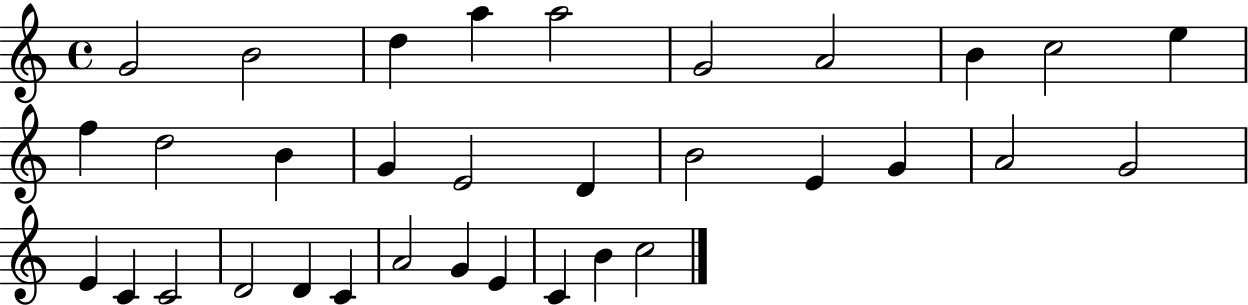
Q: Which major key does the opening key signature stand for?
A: C major